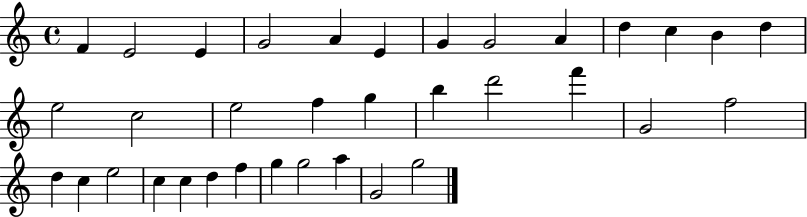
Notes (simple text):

F4/q E4/h E4/q G4/h A4/q E4/q G4/q G4/h A4/q D5/q C5/q B4/q D5/q E5/h C5/h E5/h F5/q G5/q B5/q D6/h F6/q G4/h F5/h D5/q C5/q E5/h C5/q C5/q D5/q F5/q G5/q G5/h A5/q G4/h G5/h